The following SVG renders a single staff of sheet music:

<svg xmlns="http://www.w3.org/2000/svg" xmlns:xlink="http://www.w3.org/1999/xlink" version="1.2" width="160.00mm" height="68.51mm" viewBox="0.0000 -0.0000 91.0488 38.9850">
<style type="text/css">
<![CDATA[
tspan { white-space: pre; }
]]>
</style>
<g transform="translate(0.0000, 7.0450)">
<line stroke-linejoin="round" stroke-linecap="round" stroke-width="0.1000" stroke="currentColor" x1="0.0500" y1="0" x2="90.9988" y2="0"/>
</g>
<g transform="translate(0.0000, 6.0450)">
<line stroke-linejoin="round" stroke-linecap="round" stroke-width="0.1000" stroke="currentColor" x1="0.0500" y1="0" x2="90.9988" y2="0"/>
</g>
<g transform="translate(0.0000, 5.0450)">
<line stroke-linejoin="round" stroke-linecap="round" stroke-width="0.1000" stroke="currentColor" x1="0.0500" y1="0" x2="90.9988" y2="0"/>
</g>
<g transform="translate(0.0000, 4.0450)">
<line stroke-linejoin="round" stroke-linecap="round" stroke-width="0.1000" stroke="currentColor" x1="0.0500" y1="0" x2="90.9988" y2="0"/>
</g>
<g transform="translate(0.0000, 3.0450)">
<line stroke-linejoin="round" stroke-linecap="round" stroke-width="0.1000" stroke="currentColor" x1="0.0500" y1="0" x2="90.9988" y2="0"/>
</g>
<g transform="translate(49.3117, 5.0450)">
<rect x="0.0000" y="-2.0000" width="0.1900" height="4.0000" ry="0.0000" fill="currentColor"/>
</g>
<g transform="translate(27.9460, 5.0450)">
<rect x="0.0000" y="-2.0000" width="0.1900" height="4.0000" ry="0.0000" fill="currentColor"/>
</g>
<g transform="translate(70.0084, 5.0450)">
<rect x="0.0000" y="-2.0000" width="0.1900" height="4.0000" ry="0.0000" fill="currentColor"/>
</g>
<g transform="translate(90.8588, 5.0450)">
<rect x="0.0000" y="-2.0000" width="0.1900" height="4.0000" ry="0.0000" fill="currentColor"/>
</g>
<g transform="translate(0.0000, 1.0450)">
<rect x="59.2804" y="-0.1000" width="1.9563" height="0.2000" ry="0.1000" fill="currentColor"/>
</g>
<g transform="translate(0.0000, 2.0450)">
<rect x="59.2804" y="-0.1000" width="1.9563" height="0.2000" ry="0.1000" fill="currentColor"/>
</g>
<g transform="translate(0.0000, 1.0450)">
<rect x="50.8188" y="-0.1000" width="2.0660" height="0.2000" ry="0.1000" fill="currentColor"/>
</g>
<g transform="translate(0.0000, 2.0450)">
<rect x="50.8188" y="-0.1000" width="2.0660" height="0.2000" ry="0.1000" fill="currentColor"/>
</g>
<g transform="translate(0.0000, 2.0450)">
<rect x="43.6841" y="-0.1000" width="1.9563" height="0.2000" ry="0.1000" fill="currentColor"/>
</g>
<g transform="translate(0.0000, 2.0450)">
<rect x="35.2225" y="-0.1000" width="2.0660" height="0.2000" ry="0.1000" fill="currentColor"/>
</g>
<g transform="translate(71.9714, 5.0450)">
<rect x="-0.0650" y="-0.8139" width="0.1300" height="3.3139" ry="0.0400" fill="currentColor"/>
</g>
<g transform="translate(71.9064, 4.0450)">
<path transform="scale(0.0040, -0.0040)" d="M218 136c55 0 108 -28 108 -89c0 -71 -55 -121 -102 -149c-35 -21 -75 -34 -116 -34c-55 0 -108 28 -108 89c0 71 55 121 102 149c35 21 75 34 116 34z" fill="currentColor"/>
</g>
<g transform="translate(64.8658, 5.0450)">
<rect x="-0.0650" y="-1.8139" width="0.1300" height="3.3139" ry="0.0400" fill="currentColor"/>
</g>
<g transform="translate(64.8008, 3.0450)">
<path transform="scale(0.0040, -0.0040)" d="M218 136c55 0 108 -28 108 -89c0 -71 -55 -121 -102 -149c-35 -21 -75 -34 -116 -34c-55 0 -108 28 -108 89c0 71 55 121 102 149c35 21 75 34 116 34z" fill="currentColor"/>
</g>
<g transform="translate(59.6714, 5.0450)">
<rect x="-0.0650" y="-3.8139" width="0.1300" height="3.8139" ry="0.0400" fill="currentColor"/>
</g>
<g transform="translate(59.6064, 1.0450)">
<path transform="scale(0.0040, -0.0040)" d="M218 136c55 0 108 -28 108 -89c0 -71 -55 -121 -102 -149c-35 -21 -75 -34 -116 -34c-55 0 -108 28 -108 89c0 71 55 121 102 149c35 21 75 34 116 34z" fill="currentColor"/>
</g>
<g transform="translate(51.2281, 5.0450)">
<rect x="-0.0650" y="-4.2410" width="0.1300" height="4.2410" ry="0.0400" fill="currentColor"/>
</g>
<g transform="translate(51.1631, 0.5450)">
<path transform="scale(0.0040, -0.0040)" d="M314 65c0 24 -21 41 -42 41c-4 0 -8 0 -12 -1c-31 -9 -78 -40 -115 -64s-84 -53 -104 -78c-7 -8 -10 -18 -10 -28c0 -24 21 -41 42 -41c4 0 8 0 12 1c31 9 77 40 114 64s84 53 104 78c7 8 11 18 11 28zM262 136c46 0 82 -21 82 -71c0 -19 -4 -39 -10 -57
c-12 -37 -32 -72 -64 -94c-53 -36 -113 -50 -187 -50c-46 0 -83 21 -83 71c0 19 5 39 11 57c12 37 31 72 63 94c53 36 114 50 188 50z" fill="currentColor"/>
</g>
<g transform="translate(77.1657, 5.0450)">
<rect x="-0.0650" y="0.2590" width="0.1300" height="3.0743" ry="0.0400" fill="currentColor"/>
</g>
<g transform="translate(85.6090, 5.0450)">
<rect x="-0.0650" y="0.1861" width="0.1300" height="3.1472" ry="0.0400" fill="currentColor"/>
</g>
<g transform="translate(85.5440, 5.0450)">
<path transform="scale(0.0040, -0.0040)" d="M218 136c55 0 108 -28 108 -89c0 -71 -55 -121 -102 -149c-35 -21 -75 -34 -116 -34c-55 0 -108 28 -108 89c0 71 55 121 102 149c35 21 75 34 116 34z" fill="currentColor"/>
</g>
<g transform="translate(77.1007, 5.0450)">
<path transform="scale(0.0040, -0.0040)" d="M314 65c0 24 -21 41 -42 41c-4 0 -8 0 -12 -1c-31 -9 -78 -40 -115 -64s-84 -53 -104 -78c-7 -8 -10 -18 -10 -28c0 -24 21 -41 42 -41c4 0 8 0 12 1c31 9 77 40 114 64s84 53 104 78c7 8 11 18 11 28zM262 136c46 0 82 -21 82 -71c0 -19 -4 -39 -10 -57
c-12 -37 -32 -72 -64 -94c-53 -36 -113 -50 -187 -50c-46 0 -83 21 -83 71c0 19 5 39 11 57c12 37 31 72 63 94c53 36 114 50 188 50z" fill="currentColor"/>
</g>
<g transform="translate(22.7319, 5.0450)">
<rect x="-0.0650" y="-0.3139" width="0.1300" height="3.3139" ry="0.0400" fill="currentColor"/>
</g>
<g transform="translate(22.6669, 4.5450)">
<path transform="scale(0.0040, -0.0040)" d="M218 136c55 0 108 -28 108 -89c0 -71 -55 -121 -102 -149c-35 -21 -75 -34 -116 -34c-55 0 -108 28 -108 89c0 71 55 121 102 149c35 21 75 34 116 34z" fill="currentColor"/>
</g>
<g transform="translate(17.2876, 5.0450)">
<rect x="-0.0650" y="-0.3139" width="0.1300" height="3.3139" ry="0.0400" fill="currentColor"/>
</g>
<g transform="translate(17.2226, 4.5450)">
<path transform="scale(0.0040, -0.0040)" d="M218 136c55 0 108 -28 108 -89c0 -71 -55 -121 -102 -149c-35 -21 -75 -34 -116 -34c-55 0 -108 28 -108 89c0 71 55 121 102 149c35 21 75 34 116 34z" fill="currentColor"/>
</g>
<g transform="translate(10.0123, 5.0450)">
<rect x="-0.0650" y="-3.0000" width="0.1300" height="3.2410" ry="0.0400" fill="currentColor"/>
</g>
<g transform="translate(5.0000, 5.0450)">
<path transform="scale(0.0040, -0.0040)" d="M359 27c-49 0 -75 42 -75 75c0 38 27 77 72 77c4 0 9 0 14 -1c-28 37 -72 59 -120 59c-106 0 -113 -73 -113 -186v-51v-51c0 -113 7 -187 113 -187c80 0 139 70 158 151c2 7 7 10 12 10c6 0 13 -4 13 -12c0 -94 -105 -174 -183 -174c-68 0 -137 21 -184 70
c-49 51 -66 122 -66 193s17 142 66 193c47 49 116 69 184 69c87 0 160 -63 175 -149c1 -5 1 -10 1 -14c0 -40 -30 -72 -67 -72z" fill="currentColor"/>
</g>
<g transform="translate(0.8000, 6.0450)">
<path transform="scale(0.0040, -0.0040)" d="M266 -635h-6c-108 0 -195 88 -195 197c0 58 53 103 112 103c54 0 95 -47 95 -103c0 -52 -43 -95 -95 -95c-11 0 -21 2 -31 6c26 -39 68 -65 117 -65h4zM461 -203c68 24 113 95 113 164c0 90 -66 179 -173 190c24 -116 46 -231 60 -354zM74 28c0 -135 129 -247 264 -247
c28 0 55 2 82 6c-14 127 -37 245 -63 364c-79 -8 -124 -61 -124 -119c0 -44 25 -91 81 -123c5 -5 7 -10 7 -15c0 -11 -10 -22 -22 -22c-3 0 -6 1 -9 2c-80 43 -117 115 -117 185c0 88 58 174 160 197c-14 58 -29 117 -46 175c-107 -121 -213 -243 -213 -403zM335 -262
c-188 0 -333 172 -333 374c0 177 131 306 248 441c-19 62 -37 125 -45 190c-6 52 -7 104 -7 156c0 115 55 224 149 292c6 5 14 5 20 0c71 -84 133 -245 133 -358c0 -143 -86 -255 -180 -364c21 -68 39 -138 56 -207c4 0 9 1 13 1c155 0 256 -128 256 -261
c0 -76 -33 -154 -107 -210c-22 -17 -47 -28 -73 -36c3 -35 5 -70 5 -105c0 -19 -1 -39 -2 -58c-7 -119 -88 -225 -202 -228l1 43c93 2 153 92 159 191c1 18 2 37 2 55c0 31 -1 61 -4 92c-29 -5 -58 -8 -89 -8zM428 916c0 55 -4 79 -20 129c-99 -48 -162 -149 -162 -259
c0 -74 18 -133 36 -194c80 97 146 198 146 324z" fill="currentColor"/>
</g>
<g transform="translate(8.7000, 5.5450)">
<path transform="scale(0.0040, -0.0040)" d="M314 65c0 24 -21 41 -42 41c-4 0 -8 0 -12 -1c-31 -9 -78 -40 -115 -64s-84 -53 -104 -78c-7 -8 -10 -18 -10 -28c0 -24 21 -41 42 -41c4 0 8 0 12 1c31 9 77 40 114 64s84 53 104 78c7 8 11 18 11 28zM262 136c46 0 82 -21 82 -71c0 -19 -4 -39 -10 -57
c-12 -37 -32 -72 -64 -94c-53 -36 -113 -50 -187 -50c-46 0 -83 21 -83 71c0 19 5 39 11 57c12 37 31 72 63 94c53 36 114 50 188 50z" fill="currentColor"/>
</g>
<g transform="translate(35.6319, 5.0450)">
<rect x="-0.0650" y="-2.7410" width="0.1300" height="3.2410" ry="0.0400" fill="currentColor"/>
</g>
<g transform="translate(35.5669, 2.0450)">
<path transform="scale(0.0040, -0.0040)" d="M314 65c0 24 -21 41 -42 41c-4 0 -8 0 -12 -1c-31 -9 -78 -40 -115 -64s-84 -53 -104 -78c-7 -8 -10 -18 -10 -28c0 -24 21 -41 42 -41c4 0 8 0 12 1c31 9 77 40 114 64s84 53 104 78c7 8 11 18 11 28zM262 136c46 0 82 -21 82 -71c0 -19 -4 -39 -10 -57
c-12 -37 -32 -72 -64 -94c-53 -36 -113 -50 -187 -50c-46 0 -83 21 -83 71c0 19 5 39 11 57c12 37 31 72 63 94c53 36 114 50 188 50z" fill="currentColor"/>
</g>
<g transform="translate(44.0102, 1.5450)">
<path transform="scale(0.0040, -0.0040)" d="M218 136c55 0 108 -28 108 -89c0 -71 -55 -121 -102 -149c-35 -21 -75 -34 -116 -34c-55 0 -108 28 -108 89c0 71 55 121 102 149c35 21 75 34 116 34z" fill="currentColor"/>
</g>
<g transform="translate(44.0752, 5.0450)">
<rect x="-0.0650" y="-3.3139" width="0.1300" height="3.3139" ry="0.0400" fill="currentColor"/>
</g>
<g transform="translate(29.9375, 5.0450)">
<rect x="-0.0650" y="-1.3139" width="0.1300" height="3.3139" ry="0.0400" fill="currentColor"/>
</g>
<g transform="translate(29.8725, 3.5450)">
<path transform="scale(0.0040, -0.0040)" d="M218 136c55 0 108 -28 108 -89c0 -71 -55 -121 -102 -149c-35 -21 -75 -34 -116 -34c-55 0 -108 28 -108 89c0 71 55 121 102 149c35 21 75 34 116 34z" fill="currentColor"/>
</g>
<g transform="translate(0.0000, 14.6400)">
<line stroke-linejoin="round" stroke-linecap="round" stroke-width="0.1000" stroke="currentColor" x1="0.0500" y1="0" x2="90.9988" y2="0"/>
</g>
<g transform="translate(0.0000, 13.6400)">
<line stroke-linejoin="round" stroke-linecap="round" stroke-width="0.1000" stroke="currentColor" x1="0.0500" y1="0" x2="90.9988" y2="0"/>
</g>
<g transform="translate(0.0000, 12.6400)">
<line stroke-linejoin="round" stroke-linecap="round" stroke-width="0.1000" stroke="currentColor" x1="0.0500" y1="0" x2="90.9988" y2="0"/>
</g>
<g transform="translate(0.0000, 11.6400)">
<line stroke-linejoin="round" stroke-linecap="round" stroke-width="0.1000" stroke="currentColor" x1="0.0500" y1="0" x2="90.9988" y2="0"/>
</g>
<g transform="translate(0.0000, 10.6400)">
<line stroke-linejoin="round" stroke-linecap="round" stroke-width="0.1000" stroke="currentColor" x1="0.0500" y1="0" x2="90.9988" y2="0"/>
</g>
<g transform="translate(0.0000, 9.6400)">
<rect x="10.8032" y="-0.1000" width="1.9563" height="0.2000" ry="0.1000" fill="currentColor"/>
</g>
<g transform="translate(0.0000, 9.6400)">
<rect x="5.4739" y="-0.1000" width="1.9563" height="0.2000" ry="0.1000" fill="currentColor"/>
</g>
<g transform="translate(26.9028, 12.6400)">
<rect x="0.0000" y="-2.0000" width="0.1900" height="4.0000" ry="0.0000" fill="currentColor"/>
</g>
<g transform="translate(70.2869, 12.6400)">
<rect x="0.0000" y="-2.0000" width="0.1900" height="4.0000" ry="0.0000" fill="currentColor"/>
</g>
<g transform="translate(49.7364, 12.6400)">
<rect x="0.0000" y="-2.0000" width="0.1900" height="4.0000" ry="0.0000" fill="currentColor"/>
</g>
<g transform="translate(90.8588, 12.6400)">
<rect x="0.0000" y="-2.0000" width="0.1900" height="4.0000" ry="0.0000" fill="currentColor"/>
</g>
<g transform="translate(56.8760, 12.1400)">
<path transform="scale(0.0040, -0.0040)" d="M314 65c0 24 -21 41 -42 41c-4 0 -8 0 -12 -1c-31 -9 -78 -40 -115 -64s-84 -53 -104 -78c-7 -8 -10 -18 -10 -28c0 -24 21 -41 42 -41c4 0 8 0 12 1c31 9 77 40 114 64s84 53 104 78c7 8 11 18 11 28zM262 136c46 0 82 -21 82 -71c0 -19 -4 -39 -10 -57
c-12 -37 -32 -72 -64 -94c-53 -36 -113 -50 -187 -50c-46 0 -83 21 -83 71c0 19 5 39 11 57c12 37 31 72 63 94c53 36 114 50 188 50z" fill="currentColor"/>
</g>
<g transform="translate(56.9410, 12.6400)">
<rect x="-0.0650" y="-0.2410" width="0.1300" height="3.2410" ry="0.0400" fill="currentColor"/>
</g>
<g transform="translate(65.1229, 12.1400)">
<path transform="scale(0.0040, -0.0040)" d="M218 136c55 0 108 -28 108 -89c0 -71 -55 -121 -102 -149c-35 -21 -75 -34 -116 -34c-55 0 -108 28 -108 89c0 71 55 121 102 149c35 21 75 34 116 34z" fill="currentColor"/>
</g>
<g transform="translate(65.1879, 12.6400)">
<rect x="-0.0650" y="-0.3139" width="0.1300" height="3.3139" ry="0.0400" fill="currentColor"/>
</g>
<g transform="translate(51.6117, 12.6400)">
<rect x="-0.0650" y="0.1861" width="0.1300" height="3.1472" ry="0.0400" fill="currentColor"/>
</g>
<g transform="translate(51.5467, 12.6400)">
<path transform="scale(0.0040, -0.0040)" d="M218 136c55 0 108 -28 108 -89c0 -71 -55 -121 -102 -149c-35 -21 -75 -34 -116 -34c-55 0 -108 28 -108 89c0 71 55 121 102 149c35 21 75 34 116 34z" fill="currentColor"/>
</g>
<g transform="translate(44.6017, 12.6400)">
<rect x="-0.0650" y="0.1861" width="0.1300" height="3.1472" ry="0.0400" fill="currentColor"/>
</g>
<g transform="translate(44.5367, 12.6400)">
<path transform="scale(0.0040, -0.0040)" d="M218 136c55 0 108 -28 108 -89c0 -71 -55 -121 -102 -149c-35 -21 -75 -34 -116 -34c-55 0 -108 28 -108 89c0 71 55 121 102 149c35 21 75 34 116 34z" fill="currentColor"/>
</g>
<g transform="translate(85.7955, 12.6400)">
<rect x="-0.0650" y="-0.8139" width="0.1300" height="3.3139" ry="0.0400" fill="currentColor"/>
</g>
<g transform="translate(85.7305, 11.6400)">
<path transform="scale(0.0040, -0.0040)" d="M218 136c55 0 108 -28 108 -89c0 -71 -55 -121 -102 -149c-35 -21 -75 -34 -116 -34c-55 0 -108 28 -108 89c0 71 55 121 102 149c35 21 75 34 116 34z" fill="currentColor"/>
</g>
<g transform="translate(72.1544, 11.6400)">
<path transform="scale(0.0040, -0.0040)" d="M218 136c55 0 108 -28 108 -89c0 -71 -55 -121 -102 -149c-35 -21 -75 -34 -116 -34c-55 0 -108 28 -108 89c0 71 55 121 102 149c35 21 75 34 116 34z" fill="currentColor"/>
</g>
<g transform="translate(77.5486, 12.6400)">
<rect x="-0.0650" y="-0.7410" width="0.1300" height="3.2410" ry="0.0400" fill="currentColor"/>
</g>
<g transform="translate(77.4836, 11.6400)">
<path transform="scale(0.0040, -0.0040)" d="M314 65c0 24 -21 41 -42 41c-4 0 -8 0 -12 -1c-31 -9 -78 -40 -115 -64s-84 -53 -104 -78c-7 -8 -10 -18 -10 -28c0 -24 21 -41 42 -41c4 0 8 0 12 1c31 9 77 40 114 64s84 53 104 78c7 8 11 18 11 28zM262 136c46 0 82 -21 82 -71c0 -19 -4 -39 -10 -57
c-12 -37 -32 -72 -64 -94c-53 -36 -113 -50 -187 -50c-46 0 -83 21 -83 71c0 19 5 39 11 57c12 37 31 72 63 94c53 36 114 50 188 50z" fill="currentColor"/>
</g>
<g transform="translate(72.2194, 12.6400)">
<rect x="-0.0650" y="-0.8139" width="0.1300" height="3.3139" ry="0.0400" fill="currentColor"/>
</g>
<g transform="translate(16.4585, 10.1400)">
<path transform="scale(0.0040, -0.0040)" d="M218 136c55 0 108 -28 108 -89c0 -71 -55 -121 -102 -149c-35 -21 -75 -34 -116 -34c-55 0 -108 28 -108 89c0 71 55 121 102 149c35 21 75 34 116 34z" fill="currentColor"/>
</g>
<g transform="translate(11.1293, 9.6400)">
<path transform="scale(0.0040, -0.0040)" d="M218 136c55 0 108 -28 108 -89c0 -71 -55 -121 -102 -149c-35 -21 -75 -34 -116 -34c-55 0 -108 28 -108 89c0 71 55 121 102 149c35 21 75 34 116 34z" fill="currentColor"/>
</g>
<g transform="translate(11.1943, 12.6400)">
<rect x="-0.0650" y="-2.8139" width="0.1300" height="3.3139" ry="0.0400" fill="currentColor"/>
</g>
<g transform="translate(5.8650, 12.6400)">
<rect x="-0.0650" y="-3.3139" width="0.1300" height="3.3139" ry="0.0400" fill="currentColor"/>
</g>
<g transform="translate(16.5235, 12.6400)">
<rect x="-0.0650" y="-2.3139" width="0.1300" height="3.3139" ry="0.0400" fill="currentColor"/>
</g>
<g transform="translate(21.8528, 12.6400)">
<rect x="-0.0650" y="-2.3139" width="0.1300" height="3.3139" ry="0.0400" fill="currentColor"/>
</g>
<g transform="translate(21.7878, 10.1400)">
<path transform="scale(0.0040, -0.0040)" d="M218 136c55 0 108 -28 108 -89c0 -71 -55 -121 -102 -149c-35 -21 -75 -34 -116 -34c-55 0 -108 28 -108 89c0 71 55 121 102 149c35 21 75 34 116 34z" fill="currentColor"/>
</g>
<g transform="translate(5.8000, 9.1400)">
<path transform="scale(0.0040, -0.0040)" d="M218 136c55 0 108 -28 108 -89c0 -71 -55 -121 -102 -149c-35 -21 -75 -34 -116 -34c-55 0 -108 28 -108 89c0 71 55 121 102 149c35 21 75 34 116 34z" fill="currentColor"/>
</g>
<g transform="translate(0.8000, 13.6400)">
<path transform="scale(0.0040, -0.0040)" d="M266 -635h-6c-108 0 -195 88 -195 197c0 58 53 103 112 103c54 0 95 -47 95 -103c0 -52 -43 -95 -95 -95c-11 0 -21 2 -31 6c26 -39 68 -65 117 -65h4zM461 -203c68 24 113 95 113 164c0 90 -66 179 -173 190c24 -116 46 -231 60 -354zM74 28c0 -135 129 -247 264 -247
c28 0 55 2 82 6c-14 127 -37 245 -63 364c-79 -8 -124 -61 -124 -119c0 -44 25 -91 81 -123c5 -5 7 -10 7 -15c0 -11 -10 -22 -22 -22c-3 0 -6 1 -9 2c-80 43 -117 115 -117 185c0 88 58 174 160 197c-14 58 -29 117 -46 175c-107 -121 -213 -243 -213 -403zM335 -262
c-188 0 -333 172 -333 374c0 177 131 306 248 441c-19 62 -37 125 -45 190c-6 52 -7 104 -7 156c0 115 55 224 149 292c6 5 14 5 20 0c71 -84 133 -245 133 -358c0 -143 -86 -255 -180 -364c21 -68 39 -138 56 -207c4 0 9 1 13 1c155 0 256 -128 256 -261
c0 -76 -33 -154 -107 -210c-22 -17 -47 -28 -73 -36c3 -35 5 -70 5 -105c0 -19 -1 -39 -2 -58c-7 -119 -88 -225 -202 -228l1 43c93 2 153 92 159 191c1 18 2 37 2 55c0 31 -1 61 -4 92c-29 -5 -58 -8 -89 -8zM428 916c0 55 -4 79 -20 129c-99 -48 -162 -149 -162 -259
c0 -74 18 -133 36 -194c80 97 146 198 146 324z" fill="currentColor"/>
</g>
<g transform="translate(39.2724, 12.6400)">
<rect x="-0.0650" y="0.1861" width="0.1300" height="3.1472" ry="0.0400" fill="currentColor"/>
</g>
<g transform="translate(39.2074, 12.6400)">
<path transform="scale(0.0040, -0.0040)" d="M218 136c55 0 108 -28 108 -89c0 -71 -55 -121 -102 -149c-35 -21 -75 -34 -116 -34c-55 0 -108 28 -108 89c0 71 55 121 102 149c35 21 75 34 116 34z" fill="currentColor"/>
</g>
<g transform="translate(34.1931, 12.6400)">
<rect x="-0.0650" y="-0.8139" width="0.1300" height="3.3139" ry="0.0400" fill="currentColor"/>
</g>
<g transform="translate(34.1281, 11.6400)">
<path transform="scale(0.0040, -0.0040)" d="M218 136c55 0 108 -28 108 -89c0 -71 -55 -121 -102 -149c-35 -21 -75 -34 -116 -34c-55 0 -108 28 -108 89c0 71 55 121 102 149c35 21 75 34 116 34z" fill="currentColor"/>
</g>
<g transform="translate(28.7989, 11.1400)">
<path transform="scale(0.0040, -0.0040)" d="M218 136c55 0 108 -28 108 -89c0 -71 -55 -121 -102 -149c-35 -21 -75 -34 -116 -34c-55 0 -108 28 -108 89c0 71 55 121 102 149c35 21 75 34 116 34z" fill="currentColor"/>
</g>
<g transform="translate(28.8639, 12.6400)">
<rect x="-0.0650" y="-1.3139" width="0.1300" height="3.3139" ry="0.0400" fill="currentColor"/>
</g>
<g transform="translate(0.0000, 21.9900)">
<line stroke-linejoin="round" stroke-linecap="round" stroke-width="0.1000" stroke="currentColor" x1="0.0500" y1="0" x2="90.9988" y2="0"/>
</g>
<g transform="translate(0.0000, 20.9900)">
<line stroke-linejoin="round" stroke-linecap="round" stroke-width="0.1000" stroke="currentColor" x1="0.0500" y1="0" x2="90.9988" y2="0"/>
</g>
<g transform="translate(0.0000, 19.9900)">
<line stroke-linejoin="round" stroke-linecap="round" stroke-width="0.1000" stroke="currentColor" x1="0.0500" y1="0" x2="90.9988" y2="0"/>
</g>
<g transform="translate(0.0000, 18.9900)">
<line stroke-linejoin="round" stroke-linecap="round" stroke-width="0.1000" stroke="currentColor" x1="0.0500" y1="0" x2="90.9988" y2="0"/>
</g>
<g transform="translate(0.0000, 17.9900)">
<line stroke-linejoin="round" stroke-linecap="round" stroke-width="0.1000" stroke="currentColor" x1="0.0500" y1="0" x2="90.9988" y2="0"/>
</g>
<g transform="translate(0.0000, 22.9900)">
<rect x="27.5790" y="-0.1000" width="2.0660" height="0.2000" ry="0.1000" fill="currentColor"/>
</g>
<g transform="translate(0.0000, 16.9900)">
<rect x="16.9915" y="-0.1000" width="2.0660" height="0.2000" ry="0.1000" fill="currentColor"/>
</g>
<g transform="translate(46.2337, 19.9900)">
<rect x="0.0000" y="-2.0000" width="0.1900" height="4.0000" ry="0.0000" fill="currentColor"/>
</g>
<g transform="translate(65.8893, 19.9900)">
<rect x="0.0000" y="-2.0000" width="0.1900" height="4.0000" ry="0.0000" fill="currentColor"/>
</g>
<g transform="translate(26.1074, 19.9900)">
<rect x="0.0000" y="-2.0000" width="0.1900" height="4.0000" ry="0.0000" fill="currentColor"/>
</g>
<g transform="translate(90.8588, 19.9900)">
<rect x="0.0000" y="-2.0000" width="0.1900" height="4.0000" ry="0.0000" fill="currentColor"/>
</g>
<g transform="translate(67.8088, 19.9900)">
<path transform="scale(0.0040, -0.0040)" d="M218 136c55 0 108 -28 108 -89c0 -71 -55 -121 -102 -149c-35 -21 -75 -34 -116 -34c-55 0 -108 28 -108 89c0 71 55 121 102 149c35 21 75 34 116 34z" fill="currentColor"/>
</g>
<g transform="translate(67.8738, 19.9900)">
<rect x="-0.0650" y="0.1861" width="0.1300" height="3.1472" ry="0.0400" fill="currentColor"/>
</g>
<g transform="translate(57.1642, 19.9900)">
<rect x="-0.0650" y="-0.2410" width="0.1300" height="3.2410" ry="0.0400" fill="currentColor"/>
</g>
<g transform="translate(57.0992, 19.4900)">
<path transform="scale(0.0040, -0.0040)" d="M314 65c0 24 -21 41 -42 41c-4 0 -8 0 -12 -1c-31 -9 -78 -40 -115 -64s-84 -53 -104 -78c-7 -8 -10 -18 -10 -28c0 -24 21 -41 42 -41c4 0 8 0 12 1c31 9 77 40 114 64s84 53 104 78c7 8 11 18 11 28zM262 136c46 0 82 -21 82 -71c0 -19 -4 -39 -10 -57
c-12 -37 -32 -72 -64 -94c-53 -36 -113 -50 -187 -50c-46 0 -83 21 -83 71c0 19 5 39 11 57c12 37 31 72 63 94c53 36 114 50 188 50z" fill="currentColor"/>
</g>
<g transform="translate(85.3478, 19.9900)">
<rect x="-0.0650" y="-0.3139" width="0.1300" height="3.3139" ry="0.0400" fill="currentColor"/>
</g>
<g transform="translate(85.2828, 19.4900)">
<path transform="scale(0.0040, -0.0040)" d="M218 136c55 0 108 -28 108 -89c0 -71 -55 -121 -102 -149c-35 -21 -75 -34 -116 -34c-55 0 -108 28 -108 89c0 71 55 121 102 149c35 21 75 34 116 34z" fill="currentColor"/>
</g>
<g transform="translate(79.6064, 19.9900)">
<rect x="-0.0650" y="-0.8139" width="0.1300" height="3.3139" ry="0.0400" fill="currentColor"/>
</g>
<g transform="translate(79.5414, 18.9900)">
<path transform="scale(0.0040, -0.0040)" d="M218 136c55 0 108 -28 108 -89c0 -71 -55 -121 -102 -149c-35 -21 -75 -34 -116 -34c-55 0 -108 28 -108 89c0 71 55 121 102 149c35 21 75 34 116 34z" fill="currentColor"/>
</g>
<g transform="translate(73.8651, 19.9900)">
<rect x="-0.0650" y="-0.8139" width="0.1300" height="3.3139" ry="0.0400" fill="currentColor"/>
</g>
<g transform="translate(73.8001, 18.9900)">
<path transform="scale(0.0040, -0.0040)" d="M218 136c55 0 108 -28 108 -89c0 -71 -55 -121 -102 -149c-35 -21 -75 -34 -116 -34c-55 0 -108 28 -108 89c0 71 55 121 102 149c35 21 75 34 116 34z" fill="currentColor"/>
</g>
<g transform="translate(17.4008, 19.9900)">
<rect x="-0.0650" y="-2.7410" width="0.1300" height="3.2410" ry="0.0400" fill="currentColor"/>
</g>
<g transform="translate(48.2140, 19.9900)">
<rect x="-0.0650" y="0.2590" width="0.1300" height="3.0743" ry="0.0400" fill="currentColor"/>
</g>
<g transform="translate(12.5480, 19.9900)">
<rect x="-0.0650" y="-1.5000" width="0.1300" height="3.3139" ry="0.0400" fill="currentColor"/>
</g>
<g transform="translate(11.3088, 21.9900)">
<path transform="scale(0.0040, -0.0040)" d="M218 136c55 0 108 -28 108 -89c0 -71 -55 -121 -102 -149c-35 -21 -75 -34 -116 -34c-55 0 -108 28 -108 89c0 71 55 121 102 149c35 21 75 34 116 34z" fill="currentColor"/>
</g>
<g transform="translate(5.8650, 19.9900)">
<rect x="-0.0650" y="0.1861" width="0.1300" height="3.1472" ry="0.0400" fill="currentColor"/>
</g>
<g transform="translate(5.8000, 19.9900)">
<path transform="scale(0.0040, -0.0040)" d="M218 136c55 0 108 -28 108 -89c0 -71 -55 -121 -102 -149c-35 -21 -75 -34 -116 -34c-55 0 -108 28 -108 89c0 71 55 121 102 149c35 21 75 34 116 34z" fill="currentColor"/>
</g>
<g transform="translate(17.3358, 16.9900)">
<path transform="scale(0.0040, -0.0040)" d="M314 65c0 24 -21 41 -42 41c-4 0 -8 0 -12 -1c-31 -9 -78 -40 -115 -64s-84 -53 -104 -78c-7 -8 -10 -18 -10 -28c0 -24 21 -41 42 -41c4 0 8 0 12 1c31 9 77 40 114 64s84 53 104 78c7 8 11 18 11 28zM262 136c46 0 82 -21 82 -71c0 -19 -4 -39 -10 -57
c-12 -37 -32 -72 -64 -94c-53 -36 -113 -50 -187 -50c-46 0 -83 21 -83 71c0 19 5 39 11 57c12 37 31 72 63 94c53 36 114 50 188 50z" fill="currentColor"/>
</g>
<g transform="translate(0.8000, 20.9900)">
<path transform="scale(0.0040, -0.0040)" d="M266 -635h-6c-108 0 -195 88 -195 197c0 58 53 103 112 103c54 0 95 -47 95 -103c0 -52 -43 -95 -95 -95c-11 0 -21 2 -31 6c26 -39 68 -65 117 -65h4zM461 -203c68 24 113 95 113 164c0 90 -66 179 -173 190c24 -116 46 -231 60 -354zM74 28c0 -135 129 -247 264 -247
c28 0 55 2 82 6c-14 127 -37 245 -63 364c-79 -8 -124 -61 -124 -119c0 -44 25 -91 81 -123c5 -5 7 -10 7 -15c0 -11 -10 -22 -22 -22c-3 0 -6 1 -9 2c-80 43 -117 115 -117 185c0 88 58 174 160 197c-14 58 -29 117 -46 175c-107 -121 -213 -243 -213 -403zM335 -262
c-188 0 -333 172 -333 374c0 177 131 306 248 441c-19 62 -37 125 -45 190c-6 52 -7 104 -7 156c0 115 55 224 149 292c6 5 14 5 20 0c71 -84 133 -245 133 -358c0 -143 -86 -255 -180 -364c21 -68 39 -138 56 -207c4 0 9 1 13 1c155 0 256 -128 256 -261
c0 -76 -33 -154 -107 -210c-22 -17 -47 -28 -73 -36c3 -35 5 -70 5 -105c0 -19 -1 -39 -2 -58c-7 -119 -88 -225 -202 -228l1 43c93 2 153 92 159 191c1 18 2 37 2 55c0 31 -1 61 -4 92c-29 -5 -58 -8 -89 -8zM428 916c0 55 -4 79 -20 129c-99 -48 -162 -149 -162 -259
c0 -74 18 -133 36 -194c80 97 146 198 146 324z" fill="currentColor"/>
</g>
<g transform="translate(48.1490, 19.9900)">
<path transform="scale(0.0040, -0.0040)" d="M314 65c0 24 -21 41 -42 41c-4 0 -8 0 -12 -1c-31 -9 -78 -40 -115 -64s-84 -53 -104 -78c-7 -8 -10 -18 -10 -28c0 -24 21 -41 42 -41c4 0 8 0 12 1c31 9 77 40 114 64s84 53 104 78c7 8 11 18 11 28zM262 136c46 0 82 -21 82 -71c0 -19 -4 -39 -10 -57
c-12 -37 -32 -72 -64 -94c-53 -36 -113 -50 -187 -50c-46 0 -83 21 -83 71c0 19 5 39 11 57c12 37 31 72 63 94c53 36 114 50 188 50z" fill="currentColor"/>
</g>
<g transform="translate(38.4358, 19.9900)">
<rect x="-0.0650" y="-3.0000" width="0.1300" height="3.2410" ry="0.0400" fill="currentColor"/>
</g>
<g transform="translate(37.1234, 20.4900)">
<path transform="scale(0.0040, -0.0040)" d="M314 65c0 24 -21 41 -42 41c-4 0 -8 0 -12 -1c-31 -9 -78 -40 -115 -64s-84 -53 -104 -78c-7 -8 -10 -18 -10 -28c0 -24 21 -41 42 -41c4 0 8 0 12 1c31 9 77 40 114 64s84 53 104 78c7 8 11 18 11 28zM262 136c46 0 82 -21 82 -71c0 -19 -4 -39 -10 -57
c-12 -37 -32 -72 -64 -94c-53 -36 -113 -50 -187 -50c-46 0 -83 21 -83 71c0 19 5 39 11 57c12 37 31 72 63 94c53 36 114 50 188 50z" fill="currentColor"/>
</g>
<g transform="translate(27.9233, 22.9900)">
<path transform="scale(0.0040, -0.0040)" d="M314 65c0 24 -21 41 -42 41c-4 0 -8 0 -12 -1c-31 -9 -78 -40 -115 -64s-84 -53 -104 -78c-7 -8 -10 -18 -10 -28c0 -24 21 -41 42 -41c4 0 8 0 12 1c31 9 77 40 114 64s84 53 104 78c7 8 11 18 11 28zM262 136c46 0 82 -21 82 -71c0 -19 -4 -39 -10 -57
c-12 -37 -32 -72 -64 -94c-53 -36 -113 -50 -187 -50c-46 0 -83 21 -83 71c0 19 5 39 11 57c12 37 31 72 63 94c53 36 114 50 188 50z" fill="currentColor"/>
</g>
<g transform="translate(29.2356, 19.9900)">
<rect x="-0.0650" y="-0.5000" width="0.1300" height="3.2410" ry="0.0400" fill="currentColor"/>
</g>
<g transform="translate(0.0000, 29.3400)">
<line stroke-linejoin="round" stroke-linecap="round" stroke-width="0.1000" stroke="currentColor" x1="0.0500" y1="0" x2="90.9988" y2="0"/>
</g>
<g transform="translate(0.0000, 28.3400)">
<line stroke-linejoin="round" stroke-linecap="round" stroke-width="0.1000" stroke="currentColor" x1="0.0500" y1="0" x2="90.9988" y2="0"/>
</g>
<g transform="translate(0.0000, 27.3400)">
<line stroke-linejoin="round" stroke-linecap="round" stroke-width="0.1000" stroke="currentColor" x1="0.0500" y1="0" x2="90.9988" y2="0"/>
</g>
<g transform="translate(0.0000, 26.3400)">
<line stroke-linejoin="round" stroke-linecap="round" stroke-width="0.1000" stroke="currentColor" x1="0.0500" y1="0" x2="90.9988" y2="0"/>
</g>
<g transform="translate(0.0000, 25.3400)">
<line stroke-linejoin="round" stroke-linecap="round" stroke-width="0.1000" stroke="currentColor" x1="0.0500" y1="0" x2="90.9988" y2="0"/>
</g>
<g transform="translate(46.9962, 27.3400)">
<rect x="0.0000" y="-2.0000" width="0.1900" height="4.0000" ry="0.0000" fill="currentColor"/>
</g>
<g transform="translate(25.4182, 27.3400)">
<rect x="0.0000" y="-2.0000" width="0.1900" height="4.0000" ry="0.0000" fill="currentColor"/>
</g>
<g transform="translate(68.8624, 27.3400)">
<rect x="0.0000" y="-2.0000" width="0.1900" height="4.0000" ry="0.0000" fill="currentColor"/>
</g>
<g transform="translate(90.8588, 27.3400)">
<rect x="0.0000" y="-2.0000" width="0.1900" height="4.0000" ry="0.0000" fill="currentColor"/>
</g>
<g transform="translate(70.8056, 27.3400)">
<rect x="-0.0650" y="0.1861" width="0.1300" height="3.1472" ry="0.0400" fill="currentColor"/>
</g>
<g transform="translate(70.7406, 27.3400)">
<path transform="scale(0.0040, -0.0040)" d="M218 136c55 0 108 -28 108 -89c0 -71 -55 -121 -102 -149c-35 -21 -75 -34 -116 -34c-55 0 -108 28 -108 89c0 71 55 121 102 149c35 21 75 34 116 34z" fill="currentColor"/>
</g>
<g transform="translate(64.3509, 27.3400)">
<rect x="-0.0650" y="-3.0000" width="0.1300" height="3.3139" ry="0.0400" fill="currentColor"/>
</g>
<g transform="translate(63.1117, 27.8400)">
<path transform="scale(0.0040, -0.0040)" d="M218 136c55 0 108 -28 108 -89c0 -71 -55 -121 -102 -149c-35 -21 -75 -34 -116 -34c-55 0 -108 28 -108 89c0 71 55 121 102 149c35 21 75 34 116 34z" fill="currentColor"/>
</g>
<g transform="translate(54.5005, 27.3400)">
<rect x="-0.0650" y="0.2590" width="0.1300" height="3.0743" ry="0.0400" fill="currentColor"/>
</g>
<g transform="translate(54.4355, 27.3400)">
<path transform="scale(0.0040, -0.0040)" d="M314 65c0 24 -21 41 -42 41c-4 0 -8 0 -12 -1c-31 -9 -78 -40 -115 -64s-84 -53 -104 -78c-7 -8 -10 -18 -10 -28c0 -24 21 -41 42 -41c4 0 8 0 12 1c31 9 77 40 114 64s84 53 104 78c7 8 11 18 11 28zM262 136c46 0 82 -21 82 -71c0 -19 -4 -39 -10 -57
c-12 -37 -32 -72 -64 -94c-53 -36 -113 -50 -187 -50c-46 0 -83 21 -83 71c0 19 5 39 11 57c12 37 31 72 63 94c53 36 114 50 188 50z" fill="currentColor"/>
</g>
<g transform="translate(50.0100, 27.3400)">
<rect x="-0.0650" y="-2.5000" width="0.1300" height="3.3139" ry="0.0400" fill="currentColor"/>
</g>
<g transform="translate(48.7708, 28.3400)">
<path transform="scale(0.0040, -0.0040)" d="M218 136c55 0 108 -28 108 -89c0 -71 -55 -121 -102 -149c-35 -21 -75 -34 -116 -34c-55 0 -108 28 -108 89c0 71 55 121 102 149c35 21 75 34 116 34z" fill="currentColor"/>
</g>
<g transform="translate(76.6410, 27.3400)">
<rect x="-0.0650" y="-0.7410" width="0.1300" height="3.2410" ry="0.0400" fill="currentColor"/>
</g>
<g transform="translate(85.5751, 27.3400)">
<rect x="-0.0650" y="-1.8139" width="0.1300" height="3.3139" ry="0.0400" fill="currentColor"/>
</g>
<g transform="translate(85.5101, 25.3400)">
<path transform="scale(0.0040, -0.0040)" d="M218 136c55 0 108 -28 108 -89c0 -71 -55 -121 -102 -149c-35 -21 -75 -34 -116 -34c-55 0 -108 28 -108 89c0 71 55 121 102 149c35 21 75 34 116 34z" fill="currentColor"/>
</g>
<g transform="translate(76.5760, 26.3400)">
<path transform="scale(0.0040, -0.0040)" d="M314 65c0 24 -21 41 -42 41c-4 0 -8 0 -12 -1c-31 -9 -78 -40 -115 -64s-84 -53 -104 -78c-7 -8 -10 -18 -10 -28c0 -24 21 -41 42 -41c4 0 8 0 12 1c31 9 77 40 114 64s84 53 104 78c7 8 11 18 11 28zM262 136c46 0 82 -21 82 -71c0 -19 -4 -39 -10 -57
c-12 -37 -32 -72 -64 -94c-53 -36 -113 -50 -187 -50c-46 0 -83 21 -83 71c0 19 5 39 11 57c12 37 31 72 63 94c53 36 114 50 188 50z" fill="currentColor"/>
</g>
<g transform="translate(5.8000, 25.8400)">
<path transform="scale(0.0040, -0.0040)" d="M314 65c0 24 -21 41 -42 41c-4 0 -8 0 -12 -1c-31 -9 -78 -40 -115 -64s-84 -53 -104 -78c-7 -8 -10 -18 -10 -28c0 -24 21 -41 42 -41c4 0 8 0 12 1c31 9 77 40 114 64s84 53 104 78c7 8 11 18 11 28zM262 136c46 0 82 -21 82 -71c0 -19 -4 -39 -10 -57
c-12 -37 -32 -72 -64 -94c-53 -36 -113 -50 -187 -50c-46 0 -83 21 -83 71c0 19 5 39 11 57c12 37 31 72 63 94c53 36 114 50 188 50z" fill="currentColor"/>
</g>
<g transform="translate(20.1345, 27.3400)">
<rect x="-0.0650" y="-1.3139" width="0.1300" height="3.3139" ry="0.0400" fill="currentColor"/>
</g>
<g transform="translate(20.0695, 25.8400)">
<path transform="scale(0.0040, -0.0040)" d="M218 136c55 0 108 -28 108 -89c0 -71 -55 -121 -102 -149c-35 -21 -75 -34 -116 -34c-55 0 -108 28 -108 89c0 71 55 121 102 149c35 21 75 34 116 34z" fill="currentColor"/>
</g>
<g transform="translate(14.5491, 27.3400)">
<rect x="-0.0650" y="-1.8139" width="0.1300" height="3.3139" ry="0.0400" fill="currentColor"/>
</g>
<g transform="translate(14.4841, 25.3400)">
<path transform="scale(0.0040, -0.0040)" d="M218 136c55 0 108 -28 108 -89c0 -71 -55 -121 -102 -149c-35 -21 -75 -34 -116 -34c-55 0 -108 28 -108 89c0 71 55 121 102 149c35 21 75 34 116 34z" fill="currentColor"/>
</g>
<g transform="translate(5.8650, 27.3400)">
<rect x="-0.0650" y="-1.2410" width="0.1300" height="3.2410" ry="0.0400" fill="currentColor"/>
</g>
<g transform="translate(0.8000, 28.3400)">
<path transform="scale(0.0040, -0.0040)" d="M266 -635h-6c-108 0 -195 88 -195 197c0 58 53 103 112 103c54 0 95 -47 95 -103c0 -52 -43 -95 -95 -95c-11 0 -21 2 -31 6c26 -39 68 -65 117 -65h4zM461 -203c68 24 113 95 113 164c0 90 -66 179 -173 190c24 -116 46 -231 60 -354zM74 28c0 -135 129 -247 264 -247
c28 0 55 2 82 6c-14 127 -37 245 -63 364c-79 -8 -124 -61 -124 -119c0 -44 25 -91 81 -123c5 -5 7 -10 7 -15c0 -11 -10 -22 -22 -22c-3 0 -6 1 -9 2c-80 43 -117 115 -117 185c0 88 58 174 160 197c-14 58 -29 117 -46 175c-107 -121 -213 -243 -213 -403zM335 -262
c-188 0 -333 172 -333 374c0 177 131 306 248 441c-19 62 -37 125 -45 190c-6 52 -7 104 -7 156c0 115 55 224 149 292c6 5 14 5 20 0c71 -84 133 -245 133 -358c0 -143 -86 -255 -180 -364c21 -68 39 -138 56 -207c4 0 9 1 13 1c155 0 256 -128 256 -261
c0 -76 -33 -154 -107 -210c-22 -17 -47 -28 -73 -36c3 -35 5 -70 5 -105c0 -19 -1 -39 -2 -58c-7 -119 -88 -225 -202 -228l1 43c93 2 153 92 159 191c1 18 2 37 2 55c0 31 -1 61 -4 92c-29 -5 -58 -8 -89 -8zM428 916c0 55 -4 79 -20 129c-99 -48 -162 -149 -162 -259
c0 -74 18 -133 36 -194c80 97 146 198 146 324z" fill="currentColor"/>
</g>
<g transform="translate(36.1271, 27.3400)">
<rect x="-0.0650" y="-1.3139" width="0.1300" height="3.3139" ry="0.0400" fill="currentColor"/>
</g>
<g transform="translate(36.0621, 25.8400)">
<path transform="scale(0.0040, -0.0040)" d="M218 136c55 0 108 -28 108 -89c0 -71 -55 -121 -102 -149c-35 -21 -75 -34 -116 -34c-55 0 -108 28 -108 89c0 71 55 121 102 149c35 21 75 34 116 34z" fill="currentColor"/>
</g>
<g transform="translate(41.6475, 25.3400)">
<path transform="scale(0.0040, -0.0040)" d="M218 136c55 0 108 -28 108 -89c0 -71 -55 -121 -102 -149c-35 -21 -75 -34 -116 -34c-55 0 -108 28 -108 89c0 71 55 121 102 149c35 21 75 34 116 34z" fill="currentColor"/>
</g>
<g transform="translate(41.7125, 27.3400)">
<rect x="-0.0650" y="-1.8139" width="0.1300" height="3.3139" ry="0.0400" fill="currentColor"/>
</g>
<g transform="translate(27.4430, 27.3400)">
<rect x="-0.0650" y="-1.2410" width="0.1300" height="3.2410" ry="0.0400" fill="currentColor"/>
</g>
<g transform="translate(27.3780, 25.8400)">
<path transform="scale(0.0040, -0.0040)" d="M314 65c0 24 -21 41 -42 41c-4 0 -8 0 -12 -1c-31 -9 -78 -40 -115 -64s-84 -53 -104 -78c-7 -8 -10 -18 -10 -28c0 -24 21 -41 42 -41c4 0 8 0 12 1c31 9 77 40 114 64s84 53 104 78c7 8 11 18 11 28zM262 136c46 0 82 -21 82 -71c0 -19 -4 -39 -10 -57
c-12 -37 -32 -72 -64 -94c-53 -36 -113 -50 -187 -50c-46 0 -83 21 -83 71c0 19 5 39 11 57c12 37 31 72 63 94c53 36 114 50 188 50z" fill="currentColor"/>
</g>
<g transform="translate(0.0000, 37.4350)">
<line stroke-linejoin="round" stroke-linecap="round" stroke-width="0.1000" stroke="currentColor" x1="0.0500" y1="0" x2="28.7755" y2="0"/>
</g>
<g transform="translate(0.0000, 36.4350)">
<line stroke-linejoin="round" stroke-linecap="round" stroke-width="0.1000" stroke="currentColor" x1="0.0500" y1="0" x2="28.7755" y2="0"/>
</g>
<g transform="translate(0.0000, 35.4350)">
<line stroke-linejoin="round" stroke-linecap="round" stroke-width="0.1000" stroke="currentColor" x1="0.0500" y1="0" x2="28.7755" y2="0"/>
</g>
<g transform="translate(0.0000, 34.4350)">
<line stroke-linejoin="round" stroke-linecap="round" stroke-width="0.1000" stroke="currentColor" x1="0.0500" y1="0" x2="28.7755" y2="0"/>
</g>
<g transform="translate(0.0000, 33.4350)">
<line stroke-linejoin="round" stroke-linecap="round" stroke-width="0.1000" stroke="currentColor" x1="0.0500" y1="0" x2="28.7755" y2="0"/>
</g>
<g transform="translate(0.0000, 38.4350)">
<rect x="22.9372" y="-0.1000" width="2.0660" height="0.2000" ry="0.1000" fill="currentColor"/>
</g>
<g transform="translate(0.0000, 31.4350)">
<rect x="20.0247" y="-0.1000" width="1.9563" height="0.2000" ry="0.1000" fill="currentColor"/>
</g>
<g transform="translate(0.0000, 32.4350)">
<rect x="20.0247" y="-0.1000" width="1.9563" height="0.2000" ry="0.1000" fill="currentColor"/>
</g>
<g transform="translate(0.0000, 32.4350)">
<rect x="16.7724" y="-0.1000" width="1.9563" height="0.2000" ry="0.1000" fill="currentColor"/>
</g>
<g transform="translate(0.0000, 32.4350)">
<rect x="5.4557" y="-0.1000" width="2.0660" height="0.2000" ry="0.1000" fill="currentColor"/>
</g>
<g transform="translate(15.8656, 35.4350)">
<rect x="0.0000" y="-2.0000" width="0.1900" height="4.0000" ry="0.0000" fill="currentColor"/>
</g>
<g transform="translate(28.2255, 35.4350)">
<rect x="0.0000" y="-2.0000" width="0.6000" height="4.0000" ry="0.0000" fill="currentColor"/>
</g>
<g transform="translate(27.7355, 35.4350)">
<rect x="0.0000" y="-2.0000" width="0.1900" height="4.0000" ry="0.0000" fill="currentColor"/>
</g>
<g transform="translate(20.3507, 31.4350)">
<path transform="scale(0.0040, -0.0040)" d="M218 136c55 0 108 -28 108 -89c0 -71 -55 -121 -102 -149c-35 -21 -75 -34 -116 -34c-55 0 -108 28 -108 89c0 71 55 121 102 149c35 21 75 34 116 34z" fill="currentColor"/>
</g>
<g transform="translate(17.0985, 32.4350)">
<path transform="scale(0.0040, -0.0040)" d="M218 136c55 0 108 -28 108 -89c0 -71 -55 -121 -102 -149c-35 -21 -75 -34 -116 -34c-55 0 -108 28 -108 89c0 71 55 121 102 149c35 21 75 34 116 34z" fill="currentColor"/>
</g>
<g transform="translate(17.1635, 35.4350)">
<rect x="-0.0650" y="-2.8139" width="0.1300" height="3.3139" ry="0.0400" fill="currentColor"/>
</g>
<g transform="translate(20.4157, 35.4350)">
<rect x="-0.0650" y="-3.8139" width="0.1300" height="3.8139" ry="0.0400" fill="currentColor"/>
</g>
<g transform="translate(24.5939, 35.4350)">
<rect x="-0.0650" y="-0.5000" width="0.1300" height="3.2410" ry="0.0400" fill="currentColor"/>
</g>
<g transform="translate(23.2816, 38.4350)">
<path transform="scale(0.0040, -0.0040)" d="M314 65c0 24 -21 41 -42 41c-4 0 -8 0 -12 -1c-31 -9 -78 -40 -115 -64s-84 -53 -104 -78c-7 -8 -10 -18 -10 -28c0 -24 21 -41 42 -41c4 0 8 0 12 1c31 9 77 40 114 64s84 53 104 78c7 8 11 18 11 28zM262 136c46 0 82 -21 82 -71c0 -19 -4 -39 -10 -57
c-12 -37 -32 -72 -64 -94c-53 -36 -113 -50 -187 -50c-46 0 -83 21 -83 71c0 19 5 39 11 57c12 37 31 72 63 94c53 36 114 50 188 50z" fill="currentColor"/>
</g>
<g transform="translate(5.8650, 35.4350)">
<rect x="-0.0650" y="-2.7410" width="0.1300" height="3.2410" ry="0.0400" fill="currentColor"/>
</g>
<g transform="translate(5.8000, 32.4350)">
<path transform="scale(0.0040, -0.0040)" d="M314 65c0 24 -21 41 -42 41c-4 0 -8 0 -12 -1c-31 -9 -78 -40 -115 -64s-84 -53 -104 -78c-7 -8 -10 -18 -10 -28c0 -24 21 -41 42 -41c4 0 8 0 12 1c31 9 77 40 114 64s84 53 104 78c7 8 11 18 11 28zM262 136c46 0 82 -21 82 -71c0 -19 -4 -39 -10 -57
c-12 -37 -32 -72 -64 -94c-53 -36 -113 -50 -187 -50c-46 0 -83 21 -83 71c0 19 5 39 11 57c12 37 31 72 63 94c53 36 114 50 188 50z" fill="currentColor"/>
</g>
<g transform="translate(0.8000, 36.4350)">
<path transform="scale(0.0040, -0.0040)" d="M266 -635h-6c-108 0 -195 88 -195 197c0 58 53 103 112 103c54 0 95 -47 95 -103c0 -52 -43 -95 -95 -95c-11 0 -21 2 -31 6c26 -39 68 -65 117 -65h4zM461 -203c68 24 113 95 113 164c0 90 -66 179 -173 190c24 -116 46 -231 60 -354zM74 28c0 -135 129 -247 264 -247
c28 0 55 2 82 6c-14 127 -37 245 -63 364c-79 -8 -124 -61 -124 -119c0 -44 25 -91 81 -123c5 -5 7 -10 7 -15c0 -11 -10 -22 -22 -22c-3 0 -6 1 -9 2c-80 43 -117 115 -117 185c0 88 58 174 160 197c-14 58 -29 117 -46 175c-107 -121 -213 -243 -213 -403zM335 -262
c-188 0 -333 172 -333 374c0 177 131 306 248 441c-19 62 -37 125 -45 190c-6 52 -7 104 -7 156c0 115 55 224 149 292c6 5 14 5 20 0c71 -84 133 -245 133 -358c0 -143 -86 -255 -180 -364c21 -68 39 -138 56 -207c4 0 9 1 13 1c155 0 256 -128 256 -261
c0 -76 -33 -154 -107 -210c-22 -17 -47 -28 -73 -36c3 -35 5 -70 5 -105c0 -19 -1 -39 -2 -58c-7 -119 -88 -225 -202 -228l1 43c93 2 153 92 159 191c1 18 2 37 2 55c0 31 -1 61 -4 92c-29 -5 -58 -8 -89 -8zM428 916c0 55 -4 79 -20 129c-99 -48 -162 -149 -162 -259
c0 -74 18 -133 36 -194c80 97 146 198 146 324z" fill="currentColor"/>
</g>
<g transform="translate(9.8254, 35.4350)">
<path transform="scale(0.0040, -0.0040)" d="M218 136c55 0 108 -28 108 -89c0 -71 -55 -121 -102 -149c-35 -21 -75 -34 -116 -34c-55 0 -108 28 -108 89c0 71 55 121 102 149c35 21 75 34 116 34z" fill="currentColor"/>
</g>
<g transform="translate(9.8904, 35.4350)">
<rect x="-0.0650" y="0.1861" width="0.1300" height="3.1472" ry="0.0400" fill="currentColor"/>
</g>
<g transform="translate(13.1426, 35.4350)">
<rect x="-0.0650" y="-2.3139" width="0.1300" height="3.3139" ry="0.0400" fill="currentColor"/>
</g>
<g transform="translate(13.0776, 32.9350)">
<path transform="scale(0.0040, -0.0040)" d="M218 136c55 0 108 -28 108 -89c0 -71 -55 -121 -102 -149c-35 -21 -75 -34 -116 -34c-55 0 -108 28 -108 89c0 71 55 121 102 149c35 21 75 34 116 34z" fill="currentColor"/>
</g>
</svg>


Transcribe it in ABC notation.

X:1
T:
M:C
L:1/8
K:C
A4 c2 c2 | e2 a4 b2 | d'4 c'2 f2 | d2 B4 B2 |
b2 a2 g2 g2 | e2 d2 B2 B2 | B2 c4 c2 | d2 d4 d2 |
B2 E2 a4 | C4 A4 | B4 c4 | B2 d2 d2 c2 |
e4 f2 e2 | e4 e2 f2 | G2 B4 A2 | B2 d4 f2 |
a4 B2 g2 | a2 c'2 C4 |]